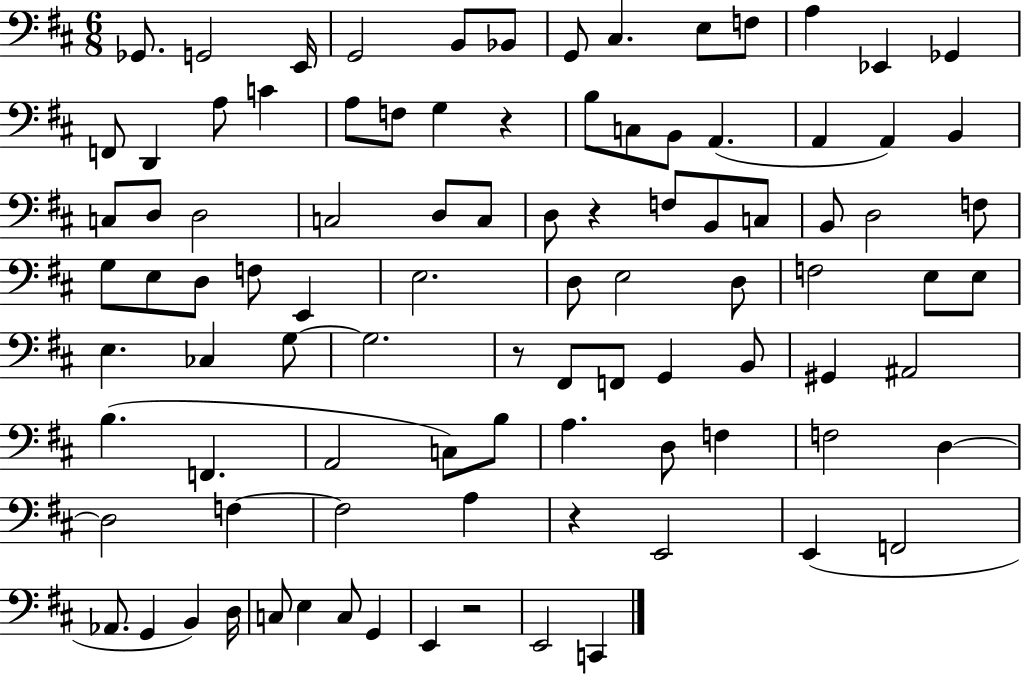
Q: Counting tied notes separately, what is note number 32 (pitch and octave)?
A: D3